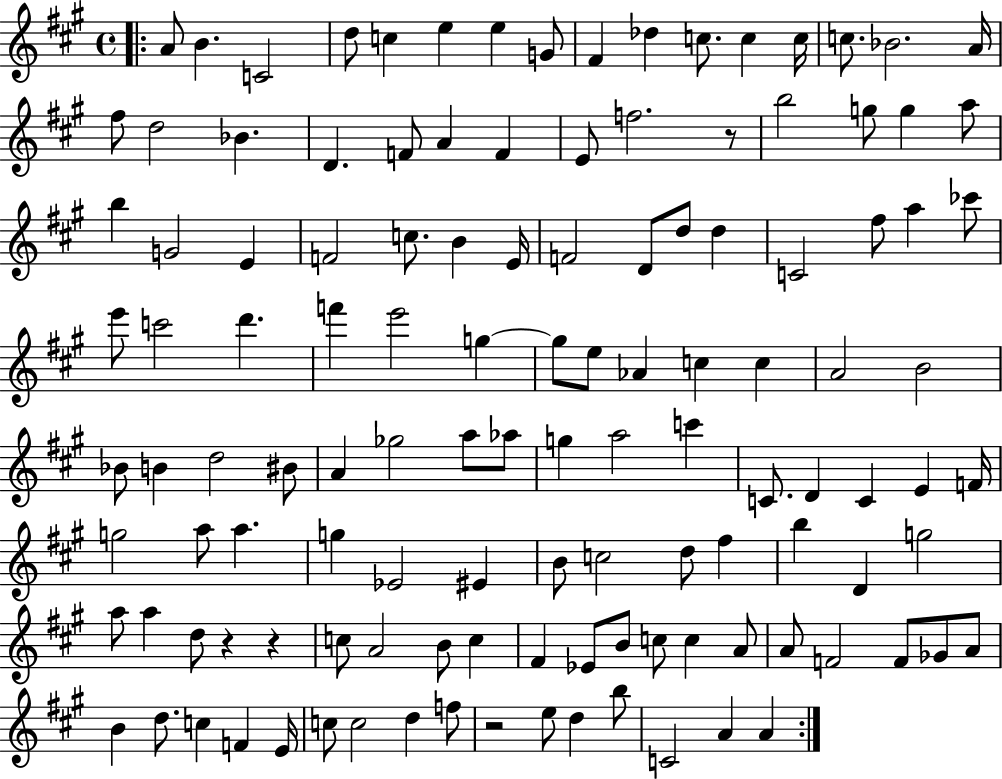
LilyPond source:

{
  \clef treble
  \time 4/4
  \defaultTimeSignature
  \key a \major
  \repeat volta 2 { \bar ".|:" a'8 b'4. c'2 | d''8 c''4 e''4 e''4 g'8 | fis'4 des''4 c''8. c''4 c''16 | c''8. bes'2. a'16 | \break fis''8 d''2 bes'4. | d'4. f'8 a'4 f'4 | e'8 f''2. r8 | b''2 g''8 g''4 a''8 | \break b''4 g'2 e'4 | f'2 c''8. b'4 e'16 | f'2 d'8 d''8 d''4 | c'2 fis''8 a''4 ces'''8 | \break e'''8 c'''2 d'''4. | f'''4 e'''2 g''4~ | g''8 e''8 aes'4 c''4 c''4 | a'2 b'2 | \break bes'8 b'4 d''2 bis'8 | a'4 ges''2 a''8 aes''8 | g''4 a''2 c'''4 | c'8. d'4 c'4 e'4 f'16 | \break g''2 a''8 a''4. | g''4 ees'2 eis'4 | b'8 c''2 d''8 fis''4 | b''4 d'4 g''2 | \break a''8 a''4 d''8 r4 r4 | c''8 a'2 b'8 c''4 | fis'4 ees'8 b'8 c''8 c''4 a'8 | a'8 f'2 f'8 ges'8 a'8 | \break b'4 d''8. c''4 f'4 e'16 | c''8 c''2 d''4 f''8 | r2 e''8 d''4 b''8 | c'2 a'4 a'4 | \break }
}